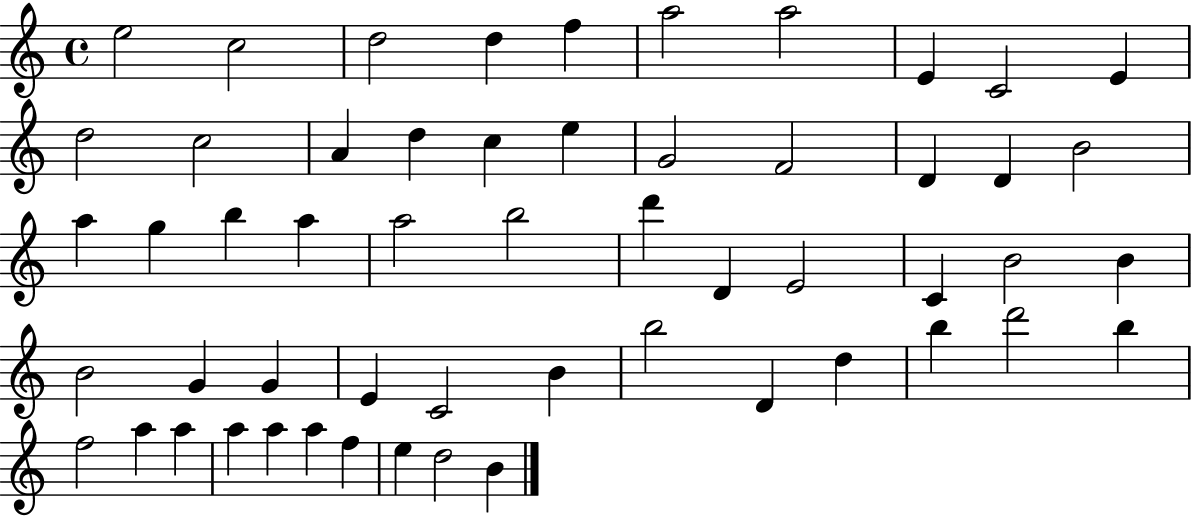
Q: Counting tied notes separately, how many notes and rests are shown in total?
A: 55